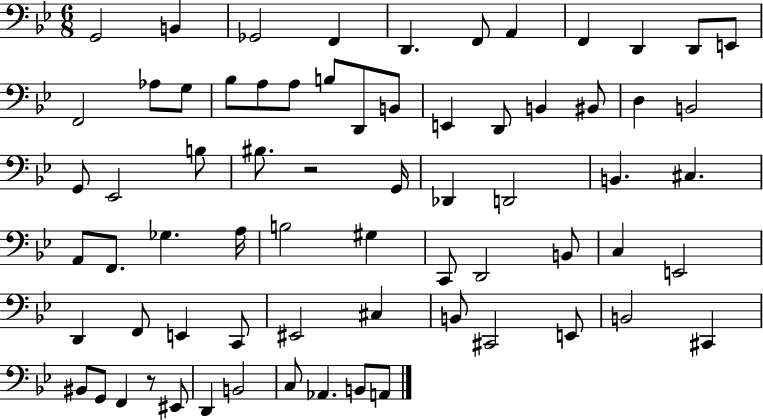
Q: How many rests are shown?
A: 2